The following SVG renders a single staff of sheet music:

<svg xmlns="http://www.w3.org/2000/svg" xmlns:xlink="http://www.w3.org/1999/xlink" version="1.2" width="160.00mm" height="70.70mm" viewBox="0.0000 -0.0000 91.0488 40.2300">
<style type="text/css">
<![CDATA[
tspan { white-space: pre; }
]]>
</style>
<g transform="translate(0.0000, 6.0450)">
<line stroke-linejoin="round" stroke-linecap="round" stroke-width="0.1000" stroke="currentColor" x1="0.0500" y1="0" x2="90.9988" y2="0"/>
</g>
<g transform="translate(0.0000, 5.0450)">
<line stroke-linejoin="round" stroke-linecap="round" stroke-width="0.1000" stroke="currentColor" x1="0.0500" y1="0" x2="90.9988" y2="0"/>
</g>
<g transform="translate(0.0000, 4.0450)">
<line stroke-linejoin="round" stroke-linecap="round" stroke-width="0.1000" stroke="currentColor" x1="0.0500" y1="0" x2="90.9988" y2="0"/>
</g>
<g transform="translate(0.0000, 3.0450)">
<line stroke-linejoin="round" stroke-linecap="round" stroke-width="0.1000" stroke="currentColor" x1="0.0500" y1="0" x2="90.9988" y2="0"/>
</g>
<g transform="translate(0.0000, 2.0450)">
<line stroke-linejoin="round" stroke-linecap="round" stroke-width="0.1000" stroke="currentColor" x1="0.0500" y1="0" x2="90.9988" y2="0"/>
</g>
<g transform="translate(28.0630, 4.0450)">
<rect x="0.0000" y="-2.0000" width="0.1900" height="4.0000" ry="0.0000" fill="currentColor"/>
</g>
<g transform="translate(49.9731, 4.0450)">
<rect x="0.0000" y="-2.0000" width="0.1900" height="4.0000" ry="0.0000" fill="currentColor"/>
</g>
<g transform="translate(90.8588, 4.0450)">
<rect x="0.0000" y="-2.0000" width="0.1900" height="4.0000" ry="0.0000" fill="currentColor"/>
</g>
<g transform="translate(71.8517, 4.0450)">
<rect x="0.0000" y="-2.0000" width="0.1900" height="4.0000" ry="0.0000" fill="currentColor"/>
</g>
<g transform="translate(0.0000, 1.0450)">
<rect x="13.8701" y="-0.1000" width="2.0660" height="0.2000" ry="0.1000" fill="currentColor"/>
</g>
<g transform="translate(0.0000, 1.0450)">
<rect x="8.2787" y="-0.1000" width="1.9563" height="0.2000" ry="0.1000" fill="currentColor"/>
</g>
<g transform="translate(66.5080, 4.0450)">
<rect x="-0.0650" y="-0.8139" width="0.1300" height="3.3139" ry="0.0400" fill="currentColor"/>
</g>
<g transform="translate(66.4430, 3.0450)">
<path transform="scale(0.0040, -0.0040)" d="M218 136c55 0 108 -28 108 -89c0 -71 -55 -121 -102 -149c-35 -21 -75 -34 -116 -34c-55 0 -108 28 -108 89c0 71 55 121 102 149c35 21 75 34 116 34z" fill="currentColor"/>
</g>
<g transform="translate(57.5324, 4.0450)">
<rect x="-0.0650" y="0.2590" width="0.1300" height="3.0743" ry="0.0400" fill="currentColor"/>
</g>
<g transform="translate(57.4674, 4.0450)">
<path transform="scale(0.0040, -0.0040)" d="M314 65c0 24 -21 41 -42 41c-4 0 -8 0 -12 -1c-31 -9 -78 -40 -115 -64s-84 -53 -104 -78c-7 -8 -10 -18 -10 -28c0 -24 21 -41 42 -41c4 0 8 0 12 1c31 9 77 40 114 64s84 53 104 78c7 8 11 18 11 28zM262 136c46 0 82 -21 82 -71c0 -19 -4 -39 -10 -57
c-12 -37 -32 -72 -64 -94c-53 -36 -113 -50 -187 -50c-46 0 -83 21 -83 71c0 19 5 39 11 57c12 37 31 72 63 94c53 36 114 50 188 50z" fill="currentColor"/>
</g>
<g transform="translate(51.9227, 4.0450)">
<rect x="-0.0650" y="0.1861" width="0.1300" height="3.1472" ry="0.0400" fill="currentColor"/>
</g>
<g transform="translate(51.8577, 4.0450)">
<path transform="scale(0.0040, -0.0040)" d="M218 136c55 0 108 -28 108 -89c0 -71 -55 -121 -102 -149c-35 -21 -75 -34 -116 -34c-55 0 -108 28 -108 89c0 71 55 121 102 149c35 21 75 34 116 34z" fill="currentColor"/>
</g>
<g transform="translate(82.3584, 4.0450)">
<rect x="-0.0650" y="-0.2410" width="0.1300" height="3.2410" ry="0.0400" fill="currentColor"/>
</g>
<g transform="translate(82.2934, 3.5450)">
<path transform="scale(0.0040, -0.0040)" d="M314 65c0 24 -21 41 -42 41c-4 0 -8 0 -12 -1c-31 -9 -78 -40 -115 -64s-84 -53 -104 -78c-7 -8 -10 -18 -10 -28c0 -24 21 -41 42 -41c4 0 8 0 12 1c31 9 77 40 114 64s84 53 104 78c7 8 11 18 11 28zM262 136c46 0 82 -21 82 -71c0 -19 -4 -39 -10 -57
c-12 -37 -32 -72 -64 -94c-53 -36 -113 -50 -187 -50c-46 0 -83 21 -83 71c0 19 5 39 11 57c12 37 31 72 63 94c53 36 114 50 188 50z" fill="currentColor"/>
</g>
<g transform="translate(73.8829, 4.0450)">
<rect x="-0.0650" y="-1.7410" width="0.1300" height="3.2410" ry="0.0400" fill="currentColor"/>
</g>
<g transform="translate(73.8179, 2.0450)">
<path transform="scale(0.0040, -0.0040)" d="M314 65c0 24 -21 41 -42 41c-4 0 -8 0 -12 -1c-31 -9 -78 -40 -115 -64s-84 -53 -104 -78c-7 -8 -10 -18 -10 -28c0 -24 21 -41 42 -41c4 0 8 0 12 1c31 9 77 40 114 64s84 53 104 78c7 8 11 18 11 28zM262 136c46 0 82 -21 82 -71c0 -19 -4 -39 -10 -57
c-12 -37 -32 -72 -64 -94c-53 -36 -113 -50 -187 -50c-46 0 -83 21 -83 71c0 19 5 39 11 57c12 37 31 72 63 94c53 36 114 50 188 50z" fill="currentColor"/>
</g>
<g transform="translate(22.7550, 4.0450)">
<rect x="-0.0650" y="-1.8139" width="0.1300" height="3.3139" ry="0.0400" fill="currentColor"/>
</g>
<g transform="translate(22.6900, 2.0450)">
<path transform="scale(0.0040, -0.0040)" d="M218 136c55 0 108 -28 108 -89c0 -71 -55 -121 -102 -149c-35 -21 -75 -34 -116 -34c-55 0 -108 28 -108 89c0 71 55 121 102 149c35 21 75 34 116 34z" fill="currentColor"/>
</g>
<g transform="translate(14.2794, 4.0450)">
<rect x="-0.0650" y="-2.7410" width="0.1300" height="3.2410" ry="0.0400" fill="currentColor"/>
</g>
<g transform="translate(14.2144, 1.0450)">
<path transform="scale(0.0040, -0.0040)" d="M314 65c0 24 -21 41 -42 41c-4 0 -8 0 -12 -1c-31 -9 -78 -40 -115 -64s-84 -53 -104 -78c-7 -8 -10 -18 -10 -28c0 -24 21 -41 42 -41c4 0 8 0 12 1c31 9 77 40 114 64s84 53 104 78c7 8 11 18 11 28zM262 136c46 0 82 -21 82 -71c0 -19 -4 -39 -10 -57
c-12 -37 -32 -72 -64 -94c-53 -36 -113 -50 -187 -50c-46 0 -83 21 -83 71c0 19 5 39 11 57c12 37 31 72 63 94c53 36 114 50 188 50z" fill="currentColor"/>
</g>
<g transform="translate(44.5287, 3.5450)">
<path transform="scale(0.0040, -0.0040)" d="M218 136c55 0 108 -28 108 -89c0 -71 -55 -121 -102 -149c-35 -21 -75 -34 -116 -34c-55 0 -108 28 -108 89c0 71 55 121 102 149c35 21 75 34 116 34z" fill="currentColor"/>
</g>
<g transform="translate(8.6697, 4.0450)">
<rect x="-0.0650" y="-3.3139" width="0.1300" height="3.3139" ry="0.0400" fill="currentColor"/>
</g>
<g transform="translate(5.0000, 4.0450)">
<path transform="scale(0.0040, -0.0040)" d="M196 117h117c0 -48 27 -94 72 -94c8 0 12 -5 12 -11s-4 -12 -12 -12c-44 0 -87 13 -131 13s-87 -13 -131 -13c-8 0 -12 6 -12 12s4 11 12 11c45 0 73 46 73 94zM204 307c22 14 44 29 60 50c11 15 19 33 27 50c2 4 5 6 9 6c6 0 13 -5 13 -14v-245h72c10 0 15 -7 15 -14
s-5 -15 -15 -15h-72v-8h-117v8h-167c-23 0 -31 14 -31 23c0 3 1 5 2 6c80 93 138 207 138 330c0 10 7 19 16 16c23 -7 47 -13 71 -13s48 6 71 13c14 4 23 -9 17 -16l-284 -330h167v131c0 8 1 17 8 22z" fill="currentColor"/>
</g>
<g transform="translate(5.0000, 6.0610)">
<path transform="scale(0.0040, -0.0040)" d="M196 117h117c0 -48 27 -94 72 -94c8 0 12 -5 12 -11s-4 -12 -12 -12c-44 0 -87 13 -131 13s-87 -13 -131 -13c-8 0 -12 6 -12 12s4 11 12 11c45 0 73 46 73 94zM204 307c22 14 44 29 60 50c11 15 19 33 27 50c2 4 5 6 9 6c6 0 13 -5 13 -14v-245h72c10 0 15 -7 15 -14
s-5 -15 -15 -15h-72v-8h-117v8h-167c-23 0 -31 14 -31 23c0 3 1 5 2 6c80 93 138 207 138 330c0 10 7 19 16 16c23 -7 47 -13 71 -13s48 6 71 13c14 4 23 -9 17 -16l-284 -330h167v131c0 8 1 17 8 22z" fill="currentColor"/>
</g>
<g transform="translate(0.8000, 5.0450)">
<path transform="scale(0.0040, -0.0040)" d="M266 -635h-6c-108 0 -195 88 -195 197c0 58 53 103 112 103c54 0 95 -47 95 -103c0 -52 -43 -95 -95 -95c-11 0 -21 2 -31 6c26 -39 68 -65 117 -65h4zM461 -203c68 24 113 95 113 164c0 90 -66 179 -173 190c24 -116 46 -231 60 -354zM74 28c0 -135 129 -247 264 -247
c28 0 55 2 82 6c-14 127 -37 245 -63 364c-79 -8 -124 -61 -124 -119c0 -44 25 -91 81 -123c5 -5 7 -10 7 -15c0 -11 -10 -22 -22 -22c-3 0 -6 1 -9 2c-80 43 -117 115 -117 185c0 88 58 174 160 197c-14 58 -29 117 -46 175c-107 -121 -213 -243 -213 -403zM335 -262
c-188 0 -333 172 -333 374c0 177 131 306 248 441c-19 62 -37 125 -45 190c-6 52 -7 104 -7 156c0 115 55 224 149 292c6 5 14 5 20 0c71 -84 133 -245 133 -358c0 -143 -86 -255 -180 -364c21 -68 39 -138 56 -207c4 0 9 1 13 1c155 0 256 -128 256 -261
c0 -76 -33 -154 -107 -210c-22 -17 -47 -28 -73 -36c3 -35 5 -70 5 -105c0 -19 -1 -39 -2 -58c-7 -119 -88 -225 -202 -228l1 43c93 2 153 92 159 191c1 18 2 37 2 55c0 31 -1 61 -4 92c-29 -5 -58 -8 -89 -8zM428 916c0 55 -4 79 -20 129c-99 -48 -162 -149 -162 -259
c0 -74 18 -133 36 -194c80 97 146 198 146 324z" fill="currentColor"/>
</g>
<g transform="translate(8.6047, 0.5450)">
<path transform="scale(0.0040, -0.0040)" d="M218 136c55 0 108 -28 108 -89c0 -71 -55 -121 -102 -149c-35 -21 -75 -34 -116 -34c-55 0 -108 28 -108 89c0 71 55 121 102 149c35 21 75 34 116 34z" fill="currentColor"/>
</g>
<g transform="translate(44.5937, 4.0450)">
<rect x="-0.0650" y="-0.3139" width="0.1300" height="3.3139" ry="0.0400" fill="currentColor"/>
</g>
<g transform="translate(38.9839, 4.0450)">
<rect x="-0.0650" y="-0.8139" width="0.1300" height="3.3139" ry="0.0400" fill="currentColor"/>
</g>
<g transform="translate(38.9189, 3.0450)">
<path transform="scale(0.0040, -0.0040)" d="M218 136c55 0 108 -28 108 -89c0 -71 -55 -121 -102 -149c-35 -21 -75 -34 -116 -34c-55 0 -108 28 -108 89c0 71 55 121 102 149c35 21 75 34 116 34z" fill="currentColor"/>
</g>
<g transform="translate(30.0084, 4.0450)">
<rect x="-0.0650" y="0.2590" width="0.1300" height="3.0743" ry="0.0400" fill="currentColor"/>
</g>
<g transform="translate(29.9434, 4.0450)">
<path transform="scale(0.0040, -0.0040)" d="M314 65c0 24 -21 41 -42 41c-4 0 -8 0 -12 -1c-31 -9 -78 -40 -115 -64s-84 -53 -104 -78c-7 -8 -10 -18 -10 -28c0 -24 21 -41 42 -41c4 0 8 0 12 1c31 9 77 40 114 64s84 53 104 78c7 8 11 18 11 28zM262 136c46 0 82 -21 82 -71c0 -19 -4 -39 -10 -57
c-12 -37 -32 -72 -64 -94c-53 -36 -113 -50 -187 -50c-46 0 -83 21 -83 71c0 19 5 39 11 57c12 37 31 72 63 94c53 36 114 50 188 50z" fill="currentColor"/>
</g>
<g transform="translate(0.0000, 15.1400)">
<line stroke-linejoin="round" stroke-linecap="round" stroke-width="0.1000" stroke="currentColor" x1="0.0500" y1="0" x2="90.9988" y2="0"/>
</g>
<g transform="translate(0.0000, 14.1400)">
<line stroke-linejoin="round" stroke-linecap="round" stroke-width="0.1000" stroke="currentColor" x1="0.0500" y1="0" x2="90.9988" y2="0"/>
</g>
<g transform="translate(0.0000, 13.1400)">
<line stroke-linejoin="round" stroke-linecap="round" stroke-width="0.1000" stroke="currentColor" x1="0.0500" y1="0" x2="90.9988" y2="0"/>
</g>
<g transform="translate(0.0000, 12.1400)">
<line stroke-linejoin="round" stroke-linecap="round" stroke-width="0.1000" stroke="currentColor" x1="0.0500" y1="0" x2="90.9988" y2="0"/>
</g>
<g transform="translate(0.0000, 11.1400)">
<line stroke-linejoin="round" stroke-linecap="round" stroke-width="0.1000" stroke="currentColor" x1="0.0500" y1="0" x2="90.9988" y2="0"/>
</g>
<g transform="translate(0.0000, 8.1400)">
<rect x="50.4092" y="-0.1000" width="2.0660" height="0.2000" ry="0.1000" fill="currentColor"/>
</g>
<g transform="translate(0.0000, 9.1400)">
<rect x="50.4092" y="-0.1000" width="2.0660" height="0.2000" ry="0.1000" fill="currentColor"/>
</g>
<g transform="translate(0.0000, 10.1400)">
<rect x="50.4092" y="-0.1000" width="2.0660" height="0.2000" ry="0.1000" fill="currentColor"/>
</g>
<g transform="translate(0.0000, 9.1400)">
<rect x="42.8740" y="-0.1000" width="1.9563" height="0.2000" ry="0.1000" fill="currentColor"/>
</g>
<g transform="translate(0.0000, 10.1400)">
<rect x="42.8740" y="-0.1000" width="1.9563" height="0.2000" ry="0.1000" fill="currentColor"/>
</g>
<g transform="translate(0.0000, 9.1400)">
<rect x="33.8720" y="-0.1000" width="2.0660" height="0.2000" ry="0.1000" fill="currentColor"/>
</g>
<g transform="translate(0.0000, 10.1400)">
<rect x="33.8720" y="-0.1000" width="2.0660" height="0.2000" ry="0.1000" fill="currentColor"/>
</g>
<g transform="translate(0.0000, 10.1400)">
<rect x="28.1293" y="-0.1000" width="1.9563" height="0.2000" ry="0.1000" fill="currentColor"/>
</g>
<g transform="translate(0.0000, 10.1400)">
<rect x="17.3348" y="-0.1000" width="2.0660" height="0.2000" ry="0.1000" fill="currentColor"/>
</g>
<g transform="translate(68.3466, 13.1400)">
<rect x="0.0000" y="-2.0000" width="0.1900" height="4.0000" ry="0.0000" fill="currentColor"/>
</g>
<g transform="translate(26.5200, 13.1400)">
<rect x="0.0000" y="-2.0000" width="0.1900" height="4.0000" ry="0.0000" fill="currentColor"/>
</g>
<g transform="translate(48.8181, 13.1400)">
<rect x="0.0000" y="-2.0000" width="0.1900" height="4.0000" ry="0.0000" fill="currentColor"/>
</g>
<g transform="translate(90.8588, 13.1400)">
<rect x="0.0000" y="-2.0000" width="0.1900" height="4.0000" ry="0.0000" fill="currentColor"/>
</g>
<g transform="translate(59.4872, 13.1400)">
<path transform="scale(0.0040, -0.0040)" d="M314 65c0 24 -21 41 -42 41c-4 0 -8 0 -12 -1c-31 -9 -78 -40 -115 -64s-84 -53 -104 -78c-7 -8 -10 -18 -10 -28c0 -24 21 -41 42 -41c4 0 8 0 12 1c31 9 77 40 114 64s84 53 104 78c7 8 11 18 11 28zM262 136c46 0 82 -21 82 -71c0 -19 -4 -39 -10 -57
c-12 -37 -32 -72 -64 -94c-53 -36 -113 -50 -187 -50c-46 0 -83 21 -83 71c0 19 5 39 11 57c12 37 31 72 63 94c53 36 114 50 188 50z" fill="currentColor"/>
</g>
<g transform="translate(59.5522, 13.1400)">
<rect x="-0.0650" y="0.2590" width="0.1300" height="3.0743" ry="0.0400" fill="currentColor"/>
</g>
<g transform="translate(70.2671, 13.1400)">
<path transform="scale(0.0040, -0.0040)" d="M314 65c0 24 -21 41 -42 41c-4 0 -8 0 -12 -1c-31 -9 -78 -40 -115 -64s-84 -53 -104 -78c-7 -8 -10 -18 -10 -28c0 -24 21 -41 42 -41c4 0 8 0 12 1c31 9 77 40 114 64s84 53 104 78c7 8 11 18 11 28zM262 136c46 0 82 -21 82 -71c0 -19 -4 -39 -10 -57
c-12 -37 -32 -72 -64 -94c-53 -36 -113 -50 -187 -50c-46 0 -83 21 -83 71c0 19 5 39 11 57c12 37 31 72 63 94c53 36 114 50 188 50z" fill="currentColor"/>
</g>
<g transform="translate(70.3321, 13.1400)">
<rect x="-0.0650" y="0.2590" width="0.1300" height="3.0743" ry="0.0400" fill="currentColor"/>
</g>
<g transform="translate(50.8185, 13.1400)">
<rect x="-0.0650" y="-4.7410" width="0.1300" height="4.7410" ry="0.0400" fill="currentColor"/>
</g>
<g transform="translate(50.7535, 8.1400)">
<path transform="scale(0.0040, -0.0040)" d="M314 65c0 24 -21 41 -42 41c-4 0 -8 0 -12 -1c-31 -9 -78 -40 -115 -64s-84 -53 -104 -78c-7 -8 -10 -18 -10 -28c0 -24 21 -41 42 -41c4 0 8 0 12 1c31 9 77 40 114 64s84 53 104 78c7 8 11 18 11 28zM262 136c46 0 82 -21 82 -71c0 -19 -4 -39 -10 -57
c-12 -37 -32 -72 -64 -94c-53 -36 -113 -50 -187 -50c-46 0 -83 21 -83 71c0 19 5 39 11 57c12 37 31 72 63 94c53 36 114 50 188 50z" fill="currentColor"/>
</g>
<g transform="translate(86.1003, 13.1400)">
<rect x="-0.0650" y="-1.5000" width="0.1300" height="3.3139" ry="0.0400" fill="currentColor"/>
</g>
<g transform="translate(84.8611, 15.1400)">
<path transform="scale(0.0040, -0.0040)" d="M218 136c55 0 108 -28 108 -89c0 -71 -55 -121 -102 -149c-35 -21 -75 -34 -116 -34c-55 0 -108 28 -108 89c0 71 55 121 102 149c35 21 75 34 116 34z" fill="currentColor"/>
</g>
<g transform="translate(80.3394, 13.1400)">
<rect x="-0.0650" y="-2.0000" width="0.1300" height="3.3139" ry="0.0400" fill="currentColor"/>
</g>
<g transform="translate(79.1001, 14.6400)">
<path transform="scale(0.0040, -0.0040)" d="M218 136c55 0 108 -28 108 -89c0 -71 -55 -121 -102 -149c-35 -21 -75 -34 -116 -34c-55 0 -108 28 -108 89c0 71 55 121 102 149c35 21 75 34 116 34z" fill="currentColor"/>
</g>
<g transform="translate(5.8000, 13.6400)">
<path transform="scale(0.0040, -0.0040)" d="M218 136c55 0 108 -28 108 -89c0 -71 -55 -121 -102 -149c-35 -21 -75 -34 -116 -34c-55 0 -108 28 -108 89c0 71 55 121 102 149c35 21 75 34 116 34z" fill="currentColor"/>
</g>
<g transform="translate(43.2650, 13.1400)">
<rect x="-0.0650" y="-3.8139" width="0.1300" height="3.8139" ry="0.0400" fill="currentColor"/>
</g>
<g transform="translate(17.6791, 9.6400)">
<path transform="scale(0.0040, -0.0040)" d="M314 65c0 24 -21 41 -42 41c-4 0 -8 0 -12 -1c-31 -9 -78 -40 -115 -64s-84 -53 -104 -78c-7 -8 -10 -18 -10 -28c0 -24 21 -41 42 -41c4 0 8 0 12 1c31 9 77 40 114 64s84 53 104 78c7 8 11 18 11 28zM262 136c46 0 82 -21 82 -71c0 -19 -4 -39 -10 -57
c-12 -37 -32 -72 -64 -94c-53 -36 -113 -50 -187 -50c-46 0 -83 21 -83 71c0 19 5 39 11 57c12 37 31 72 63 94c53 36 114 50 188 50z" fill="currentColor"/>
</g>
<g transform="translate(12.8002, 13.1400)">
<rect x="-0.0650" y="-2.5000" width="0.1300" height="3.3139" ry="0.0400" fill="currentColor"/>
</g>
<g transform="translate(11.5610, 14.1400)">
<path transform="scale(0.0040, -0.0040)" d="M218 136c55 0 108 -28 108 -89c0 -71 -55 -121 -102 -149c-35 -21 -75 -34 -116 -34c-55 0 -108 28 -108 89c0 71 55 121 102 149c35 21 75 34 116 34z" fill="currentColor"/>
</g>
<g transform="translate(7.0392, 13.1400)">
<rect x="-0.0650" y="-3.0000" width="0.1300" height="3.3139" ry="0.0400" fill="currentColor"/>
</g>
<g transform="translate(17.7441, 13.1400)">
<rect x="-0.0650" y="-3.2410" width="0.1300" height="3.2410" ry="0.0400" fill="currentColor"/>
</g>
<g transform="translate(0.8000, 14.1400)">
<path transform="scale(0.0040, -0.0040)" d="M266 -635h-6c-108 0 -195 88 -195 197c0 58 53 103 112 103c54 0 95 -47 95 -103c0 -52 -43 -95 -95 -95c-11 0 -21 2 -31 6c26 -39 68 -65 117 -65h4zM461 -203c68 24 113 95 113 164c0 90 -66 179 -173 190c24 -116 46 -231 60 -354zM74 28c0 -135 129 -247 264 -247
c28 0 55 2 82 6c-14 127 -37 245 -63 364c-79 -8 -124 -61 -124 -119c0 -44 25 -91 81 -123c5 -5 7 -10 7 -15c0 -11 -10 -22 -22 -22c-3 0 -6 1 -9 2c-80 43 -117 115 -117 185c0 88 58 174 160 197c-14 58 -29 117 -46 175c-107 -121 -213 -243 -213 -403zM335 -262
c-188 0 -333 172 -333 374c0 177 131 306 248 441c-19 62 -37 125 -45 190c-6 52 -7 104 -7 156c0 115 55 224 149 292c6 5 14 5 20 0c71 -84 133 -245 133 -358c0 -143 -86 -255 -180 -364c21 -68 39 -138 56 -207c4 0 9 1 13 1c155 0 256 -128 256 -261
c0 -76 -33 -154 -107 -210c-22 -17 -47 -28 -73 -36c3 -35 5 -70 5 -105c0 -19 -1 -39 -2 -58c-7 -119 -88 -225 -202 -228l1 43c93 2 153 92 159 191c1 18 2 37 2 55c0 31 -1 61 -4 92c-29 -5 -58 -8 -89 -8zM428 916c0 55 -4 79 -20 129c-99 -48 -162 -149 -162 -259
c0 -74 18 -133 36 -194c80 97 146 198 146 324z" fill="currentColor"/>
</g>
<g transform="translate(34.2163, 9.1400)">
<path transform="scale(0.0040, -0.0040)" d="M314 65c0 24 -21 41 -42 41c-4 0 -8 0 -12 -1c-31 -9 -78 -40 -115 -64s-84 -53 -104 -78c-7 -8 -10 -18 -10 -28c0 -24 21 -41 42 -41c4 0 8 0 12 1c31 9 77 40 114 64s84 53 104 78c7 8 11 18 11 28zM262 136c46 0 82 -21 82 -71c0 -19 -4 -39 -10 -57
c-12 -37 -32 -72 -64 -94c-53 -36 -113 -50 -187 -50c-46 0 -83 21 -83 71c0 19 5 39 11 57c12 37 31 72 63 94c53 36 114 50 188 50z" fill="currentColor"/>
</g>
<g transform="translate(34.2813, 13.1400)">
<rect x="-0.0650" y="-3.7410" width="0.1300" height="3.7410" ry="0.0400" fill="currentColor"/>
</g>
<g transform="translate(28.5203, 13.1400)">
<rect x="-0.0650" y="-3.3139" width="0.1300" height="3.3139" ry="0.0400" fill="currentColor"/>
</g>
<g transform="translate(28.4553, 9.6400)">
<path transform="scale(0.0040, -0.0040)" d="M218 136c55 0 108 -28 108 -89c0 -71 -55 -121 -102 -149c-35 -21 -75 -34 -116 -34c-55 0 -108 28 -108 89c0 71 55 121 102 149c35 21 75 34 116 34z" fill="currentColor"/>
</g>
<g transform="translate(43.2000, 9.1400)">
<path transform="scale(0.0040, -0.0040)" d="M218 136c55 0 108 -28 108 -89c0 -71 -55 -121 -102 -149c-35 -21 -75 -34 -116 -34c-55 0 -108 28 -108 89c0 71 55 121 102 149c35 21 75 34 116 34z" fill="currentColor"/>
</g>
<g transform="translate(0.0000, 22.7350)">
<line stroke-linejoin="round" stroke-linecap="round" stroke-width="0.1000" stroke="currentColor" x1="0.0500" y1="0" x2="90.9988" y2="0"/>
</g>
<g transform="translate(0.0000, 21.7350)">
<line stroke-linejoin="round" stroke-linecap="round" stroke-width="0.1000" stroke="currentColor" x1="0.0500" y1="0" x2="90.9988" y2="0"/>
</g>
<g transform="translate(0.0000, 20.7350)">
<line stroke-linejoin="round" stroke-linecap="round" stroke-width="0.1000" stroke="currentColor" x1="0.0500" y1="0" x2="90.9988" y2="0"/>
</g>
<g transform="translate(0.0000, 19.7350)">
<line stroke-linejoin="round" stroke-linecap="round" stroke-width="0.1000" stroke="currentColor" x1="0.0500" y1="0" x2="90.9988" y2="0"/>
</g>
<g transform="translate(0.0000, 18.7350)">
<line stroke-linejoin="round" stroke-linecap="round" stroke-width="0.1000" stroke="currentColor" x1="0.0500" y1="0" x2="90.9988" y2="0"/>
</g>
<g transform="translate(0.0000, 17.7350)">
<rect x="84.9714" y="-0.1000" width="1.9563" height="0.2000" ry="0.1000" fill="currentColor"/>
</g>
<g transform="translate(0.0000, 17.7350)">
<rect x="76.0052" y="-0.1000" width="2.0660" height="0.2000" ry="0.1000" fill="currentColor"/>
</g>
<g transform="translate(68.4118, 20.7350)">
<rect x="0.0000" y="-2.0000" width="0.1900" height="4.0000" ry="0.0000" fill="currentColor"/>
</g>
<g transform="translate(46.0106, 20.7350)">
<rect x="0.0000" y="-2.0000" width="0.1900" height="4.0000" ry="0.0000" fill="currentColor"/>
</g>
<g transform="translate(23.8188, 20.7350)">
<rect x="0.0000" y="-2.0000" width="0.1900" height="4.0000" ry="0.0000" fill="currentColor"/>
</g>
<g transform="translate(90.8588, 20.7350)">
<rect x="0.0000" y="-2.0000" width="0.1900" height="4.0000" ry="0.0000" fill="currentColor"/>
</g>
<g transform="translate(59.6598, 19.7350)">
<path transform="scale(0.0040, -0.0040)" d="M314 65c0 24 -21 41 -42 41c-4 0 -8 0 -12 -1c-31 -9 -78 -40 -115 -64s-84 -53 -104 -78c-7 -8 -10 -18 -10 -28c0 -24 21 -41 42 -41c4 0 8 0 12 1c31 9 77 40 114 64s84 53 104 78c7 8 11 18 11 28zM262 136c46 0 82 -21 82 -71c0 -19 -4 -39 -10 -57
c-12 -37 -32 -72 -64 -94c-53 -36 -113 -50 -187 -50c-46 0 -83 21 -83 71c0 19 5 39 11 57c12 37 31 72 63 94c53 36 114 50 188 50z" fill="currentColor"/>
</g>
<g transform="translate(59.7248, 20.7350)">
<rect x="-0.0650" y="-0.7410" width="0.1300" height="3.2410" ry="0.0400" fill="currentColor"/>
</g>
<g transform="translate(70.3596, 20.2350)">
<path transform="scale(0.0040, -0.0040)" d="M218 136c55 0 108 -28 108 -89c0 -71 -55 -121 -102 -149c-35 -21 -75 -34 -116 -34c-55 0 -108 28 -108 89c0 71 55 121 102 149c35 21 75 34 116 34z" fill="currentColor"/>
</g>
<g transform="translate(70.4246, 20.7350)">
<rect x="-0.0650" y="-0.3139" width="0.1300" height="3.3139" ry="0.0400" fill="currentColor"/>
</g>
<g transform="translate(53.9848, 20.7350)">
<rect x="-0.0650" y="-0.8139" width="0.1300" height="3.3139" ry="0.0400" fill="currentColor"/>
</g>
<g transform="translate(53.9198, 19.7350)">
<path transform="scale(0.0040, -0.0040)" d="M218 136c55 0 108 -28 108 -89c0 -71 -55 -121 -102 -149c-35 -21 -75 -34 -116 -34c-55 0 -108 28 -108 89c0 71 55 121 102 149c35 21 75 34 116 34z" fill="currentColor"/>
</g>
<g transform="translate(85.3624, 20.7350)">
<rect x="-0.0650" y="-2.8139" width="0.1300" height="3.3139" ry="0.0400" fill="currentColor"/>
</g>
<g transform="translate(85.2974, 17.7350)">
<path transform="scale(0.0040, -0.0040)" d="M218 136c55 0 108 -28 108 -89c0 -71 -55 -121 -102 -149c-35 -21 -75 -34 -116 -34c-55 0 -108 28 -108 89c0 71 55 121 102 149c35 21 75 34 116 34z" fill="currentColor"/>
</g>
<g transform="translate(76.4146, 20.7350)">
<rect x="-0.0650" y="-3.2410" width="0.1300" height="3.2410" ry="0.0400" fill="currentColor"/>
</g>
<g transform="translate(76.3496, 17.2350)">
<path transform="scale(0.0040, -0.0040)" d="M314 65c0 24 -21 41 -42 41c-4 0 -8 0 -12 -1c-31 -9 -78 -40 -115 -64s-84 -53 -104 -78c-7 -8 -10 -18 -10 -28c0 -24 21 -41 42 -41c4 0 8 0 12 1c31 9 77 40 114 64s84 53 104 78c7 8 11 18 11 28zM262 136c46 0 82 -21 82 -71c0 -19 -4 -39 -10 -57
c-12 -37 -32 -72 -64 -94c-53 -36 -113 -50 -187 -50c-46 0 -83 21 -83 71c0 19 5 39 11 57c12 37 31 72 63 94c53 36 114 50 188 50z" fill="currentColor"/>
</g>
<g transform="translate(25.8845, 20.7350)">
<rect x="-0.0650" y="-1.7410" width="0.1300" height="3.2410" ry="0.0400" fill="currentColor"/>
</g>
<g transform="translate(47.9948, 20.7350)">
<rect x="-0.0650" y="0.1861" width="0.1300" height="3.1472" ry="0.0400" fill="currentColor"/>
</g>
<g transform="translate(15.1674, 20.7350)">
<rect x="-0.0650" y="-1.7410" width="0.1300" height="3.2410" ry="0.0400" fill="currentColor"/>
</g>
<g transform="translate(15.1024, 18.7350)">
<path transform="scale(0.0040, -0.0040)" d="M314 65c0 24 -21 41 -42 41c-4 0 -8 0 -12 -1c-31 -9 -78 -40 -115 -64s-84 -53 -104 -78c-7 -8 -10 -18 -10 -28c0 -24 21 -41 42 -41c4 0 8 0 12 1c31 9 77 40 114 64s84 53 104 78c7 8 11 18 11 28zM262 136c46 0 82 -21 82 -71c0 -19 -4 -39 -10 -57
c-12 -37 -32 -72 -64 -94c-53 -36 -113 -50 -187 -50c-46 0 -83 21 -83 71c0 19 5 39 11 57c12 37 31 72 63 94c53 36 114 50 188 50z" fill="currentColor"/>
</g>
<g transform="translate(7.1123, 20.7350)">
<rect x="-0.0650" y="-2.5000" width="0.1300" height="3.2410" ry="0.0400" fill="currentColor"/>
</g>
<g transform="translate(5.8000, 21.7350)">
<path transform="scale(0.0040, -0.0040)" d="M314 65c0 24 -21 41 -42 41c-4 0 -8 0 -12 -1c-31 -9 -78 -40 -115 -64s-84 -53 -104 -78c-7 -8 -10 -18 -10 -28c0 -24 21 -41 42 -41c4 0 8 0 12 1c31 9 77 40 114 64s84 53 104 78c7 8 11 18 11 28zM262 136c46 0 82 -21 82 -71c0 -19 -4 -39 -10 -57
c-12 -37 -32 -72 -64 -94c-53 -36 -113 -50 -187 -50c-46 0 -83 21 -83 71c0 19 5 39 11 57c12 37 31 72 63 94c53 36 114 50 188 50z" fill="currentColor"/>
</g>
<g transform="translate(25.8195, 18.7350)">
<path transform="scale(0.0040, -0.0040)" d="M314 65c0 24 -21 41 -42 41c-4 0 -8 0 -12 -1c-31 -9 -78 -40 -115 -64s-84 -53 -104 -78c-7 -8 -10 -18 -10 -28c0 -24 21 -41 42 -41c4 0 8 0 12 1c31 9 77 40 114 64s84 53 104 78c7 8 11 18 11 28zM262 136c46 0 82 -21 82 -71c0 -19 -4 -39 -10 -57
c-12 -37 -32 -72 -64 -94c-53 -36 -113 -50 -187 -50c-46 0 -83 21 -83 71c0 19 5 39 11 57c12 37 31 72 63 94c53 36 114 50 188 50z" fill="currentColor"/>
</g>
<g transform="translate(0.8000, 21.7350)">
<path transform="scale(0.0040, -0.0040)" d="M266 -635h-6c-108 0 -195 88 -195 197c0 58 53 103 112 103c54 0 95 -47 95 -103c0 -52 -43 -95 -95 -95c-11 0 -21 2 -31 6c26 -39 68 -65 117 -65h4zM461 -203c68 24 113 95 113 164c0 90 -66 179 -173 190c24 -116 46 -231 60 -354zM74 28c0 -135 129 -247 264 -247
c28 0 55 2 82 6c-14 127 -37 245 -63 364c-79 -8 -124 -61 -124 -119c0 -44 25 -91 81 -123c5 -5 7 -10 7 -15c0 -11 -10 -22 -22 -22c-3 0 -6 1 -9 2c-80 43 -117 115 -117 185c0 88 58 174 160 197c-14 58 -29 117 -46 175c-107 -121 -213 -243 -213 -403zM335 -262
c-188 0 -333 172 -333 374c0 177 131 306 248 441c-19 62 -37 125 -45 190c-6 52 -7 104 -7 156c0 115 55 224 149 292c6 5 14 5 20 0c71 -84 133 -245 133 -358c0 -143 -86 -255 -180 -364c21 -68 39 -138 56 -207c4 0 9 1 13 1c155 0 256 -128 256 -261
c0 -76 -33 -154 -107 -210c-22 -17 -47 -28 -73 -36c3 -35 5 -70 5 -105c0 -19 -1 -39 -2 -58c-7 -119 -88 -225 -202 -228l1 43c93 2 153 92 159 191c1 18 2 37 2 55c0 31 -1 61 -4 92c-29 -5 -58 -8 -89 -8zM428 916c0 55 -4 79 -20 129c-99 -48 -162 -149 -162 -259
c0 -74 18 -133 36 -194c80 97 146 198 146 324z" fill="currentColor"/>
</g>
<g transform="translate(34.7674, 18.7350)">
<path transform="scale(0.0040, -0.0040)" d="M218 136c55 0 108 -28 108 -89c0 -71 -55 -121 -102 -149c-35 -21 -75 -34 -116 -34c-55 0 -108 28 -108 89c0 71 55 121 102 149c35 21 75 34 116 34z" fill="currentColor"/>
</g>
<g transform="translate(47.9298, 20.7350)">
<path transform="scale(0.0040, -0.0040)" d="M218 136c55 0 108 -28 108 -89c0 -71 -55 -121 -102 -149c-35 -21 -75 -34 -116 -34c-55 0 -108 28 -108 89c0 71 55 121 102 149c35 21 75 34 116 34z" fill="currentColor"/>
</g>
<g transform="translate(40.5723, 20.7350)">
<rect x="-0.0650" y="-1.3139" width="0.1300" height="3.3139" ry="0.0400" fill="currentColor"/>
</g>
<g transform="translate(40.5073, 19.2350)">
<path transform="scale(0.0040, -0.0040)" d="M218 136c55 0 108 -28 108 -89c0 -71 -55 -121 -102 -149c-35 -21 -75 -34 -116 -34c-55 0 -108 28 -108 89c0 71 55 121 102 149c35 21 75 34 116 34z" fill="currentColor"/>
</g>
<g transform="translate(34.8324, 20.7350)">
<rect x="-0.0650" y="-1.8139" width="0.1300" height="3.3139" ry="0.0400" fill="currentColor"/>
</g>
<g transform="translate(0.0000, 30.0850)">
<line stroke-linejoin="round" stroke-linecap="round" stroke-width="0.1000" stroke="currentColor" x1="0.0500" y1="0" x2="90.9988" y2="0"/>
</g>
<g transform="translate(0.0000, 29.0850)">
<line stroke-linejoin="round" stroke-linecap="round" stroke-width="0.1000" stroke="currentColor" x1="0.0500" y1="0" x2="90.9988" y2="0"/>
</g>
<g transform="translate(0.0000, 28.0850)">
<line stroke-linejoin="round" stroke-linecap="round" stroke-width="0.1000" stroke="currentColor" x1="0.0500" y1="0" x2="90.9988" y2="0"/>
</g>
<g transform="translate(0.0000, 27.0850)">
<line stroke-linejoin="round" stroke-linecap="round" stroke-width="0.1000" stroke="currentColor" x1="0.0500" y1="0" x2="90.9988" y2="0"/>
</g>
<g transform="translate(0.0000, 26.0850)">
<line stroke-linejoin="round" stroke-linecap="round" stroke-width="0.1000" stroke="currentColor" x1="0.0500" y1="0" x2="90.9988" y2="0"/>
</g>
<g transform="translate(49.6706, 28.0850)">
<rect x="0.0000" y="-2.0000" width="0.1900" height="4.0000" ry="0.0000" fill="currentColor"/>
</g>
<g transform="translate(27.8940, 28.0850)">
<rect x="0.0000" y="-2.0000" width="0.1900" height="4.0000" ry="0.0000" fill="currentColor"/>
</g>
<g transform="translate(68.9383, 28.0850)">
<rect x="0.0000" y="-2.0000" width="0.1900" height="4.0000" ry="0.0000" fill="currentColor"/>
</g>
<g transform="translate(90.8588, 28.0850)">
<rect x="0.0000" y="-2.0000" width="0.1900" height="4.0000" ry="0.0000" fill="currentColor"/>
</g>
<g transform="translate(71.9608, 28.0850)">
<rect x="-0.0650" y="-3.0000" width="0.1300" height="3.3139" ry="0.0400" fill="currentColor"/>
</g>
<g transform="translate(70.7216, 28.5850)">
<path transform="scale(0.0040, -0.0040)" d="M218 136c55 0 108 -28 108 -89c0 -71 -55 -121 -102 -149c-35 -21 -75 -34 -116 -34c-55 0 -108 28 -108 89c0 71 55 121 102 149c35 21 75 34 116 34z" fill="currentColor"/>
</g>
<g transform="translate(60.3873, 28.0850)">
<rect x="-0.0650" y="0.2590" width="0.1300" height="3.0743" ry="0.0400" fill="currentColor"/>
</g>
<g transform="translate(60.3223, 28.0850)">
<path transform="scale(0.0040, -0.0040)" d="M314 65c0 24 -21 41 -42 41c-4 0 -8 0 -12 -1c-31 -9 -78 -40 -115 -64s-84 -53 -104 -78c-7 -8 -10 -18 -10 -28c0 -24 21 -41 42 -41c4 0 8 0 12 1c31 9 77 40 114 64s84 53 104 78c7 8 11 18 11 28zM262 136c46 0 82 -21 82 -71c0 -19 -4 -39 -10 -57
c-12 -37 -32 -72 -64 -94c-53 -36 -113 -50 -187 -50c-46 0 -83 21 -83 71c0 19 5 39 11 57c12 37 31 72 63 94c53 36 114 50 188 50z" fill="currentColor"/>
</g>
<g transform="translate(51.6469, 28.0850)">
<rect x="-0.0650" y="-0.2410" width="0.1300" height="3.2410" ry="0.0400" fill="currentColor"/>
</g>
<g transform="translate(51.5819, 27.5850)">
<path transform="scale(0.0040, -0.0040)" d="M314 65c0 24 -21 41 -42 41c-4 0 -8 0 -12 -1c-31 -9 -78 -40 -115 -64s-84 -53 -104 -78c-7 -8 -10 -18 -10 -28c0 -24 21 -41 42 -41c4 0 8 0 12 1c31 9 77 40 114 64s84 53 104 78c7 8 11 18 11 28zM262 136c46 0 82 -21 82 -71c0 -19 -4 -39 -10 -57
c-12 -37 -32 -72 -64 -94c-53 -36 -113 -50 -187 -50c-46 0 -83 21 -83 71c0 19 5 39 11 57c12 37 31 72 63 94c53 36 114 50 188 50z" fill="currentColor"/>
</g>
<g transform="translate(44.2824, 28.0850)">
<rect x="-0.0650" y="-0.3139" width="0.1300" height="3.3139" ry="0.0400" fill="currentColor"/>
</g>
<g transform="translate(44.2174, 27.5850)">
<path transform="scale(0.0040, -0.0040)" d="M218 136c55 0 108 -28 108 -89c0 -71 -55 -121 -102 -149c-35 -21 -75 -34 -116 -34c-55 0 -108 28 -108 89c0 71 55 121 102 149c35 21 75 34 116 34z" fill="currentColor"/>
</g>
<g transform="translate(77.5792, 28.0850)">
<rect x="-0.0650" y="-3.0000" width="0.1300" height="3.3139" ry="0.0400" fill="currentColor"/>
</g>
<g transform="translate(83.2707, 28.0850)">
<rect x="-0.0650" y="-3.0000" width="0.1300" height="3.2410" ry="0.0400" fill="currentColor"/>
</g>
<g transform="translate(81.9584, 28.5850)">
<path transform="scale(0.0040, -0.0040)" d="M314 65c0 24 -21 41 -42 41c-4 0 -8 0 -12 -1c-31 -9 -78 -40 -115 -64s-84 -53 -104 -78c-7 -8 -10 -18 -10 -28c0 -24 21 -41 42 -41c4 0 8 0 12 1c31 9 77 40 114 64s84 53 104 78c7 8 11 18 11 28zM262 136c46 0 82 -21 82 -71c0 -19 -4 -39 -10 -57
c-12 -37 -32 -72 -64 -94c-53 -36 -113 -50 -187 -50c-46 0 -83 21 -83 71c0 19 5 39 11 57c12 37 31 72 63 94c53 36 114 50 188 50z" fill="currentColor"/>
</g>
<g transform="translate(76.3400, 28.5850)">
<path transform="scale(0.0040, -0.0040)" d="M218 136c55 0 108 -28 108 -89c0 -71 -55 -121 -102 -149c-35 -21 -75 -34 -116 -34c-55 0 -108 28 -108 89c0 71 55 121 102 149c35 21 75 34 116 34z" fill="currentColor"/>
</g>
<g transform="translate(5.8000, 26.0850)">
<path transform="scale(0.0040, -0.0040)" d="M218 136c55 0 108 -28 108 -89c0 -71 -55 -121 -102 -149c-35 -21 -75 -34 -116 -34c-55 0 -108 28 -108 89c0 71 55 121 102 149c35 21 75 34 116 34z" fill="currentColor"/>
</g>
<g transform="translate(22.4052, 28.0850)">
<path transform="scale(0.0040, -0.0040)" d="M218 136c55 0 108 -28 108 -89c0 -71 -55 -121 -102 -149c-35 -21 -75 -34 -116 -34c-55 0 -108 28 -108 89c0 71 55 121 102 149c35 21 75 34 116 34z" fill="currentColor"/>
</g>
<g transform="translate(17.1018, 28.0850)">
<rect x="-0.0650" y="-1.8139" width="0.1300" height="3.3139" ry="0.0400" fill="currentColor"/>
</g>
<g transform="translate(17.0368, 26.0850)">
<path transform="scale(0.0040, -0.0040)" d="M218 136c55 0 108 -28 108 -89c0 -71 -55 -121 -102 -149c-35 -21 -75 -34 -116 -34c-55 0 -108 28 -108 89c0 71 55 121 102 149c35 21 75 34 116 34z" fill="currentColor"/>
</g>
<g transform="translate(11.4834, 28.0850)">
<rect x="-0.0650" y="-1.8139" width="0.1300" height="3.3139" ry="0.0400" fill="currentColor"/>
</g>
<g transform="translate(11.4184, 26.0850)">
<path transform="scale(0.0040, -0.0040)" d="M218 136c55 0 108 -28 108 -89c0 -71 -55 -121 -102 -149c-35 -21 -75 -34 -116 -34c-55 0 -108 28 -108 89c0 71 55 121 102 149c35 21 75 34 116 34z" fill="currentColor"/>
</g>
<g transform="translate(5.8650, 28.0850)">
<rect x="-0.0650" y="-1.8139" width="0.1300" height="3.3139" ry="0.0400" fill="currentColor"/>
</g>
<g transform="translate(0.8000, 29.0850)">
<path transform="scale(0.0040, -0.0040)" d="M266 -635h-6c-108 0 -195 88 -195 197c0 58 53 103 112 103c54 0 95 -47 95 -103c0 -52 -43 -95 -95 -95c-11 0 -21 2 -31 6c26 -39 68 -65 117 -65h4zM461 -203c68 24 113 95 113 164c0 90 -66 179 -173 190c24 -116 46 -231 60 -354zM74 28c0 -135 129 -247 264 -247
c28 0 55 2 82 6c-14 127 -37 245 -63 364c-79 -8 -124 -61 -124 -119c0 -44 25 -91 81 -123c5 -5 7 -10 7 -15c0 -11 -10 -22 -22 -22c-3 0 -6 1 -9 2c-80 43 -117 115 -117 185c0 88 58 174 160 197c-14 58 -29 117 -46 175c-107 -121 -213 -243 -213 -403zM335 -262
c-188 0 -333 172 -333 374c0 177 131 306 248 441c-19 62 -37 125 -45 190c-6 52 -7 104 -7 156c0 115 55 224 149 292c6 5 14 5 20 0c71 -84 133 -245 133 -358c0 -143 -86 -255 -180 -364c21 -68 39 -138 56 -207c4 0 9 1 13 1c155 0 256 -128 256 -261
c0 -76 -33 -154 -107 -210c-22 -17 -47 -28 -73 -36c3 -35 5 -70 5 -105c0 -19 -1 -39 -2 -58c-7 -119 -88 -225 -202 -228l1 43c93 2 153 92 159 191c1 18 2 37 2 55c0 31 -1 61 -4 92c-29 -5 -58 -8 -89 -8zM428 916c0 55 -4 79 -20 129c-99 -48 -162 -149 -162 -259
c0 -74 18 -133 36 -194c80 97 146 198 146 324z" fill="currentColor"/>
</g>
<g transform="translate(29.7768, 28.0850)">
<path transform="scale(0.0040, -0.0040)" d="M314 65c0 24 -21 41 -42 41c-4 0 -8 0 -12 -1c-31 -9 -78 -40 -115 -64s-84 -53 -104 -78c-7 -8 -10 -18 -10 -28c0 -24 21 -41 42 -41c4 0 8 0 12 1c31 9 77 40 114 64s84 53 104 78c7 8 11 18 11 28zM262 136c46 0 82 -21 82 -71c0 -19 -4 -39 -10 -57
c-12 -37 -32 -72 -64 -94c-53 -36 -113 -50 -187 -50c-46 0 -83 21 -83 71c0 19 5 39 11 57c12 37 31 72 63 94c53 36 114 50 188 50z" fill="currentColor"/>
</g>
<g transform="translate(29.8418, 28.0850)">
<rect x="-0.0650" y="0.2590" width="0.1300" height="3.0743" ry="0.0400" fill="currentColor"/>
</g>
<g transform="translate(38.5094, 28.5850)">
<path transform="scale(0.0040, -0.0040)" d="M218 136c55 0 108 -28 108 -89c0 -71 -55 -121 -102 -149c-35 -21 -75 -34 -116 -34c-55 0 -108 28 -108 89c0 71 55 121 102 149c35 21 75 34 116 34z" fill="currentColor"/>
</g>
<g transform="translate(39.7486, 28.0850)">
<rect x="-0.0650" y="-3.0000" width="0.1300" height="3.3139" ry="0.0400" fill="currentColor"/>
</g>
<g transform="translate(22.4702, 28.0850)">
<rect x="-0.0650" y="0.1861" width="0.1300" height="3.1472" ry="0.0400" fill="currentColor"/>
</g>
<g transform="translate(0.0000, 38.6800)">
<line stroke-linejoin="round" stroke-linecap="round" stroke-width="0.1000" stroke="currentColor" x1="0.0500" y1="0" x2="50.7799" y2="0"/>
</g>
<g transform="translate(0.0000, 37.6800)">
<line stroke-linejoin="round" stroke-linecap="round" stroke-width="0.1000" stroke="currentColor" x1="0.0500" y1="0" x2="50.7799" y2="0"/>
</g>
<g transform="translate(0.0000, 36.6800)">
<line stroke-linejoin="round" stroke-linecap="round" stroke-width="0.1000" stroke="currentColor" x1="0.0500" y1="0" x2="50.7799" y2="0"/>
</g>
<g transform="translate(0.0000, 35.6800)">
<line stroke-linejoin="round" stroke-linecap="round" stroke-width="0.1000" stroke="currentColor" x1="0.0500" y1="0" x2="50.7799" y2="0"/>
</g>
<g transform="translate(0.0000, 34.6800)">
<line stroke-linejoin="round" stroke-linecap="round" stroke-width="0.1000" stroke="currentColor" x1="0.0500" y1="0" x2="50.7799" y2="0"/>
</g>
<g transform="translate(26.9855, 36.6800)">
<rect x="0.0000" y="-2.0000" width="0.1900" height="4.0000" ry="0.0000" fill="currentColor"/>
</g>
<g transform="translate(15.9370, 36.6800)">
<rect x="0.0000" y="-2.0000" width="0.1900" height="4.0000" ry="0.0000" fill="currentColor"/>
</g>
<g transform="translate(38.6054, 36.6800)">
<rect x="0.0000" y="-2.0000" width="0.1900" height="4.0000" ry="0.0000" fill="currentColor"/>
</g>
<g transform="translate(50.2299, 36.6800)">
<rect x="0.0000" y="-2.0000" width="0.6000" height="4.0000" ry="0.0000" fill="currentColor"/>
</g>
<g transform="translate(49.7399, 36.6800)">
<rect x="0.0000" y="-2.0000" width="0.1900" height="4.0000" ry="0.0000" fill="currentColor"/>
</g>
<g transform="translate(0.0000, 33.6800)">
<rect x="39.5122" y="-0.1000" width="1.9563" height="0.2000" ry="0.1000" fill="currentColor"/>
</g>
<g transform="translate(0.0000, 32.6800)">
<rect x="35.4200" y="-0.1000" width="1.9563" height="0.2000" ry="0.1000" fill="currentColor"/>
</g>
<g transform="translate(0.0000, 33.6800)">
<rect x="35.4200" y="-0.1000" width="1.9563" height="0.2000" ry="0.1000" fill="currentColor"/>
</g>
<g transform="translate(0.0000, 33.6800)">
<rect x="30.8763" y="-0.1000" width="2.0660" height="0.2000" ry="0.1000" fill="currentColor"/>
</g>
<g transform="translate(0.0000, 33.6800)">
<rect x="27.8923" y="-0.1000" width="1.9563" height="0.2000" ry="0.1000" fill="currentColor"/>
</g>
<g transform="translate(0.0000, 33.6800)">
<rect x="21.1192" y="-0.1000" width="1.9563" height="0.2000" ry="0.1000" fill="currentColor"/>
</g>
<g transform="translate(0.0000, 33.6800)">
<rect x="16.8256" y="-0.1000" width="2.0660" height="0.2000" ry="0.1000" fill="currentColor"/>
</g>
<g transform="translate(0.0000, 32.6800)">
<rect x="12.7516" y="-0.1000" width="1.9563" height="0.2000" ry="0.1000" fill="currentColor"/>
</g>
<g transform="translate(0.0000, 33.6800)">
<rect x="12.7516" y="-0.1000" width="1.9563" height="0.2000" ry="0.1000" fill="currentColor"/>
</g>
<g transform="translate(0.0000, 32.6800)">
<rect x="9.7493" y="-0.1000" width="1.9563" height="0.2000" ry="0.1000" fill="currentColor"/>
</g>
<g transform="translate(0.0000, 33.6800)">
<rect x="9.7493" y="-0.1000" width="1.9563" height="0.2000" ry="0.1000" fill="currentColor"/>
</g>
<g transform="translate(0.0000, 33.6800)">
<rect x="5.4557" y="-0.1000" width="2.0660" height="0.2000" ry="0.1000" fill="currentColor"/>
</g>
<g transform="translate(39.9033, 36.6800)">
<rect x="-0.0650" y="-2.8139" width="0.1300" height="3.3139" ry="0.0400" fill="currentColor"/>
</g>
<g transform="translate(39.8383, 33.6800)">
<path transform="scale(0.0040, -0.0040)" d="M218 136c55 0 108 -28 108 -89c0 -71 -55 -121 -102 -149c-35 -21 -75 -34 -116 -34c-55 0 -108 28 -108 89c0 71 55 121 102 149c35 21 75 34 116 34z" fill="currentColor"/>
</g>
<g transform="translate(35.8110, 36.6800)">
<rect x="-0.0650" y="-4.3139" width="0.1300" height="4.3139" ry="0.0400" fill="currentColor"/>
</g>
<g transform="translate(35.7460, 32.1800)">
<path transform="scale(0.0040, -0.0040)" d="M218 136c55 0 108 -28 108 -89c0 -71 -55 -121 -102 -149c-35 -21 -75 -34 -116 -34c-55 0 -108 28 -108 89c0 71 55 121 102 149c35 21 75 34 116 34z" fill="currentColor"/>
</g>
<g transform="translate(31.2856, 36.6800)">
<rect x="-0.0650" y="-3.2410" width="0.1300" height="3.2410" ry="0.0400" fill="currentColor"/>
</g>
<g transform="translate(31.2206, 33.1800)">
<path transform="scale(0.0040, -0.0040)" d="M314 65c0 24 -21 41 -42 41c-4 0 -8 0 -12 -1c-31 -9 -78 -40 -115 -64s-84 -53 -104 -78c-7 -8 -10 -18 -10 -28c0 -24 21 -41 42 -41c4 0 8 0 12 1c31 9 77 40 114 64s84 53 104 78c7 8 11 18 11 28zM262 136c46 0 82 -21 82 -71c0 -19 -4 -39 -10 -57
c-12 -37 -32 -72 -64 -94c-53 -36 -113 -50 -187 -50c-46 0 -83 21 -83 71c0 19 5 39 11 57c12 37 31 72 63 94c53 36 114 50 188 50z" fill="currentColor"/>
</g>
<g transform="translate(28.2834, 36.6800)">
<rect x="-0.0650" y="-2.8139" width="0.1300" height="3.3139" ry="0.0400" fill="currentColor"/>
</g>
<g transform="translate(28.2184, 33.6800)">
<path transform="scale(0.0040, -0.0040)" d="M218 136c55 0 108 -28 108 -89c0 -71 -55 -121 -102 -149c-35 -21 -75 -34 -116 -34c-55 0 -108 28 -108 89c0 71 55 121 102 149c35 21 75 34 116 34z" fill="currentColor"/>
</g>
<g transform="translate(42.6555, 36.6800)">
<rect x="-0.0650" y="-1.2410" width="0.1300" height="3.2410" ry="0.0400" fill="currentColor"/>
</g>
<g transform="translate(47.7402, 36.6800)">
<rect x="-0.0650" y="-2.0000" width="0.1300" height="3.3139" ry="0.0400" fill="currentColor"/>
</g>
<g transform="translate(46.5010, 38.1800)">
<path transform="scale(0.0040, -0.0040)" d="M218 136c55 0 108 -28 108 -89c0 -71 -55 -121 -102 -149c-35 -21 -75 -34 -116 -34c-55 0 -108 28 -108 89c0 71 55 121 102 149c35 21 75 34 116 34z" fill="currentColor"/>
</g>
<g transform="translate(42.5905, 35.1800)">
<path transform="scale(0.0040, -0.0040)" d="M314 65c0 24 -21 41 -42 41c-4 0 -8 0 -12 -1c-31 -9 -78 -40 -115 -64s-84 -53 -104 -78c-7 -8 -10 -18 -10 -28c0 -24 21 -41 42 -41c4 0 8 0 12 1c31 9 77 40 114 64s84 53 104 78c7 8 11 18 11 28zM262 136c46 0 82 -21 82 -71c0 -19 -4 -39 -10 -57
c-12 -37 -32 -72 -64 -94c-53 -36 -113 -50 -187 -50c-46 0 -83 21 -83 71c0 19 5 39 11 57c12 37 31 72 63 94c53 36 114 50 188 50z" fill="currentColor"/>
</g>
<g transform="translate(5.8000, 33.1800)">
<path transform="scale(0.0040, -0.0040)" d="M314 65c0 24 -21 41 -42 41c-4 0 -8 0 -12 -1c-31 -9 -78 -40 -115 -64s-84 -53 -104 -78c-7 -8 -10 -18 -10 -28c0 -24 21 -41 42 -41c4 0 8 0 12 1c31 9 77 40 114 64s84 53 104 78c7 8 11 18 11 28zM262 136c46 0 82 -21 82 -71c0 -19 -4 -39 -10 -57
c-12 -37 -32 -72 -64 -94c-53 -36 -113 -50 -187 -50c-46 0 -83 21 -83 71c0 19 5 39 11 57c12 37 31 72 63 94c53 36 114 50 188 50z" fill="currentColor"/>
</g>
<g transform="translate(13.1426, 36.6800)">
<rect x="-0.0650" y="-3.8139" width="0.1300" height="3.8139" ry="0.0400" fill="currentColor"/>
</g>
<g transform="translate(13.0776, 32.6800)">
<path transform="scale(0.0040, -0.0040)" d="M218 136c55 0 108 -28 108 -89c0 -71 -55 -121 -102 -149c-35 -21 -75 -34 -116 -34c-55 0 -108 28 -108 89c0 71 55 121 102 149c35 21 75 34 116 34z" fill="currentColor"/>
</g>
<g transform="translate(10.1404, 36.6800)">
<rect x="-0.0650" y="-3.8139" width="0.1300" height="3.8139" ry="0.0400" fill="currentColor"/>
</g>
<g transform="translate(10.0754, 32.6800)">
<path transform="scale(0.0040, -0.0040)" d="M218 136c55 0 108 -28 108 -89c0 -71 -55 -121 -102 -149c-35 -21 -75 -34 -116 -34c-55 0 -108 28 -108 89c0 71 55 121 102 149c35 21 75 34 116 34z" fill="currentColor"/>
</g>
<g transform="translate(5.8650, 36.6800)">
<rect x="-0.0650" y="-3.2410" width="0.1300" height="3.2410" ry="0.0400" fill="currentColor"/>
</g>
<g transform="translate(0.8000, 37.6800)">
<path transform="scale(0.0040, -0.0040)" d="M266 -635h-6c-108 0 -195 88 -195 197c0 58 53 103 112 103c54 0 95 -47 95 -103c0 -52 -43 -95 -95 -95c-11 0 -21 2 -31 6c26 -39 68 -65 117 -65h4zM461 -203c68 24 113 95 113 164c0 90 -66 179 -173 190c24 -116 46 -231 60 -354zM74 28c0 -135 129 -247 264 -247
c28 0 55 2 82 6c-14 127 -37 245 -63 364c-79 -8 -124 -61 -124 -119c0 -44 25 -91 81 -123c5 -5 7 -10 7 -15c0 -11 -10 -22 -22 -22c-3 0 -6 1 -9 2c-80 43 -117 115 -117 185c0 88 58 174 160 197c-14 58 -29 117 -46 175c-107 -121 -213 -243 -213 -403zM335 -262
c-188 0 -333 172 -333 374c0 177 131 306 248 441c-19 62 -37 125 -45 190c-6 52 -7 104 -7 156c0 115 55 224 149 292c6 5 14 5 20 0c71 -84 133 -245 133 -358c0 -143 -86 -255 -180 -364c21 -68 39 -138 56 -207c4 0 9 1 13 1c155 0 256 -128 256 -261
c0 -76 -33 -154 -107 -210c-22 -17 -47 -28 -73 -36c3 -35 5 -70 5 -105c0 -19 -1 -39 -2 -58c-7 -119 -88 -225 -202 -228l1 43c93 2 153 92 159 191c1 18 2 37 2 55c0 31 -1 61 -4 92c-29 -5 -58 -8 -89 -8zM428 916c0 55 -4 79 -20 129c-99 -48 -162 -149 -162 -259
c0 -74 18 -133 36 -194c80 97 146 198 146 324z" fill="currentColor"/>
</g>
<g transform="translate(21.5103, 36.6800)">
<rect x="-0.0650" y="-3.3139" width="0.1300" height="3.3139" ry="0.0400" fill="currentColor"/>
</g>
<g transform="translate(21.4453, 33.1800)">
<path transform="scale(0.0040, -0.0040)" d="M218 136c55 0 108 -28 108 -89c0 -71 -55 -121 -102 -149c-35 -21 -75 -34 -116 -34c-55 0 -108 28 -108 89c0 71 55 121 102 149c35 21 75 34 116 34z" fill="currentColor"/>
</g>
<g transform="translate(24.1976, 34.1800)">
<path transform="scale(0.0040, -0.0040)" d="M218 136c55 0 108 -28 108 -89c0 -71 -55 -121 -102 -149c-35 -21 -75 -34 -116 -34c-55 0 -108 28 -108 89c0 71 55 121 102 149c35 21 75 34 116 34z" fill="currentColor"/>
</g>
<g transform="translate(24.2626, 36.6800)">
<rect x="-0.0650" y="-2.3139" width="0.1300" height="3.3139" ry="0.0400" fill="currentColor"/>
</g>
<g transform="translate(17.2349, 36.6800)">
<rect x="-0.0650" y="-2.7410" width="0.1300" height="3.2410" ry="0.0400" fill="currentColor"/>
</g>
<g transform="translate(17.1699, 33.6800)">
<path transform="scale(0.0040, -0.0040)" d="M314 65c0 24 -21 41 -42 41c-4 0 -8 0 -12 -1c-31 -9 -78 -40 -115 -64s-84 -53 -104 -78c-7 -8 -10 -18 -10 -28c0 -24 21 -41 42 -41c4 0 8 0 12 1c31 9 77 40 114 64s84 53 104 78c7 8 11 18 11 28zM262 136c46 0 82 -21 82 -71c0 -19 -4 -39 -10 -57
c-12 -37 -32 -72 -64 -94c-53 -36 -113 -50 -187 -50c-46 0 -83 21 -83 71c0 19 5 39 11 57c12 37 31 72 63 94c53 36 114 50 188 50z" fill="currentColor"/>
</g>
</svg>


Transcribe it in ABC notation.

X:1
T:
M:4/4
L:1/8
K:C
b2 a4 f2 | B4 d2 c2 | B2 B4 d2 | f4 c4 |
A2 G2 b4 | b2 c'4 c'2 | e'4 B4 | B4 F2 E2 |
G4 f4 | f4 f2 e2 | B2 d2 d4 | c2 b4 a2 |
f2 f2 f2 B2 | B4 A2 c2 | c4 B4 | A2 A2 A4 |
b4 c'2 c'2 | a4 b2 g2 | a2 b4 d'2 | a2 e4 F2 |]